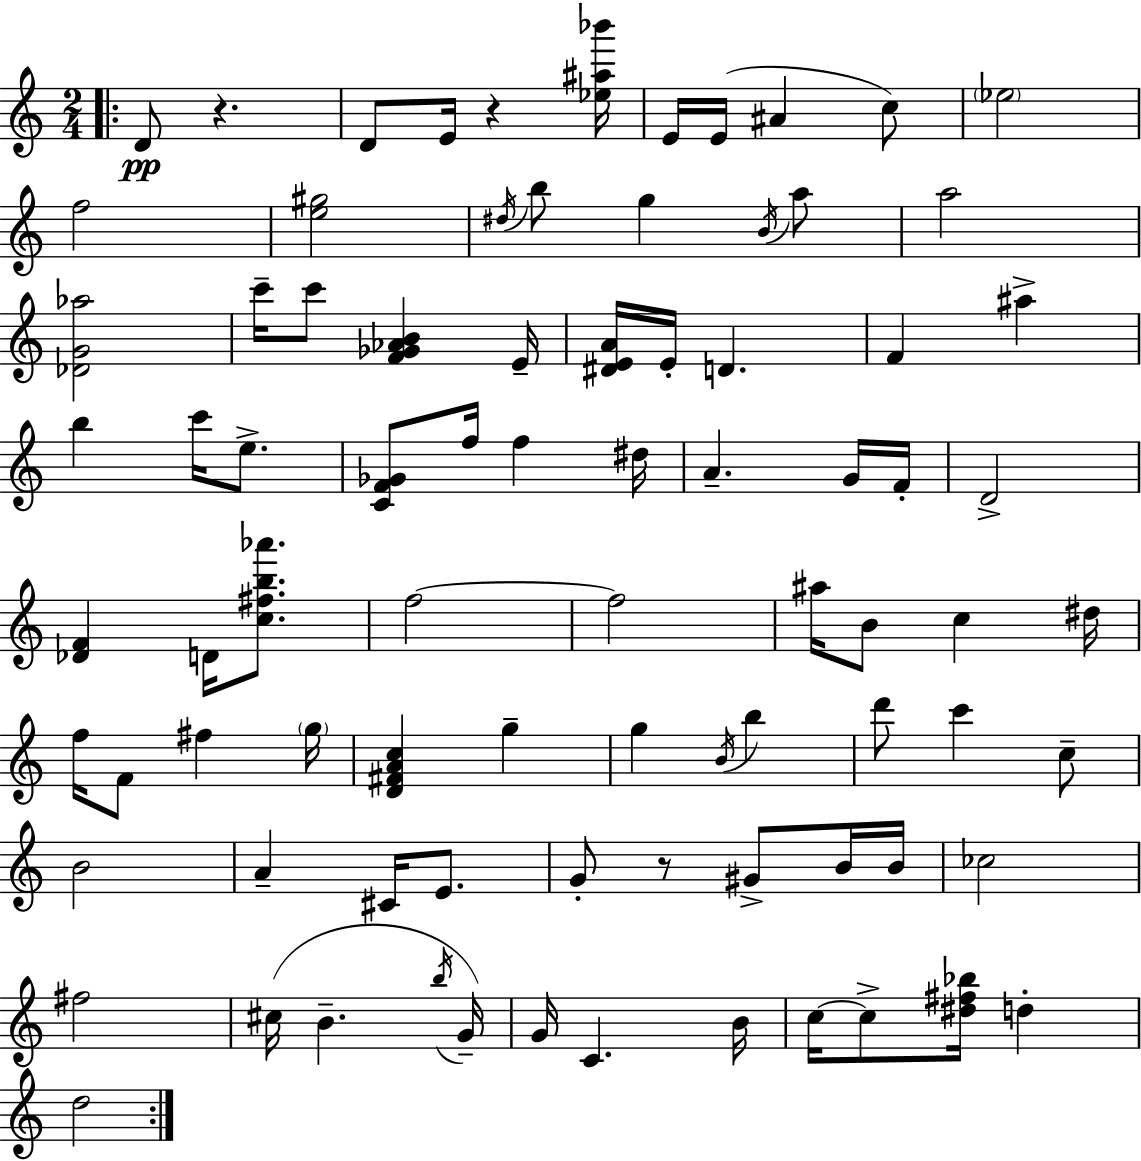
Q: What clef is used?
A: treble